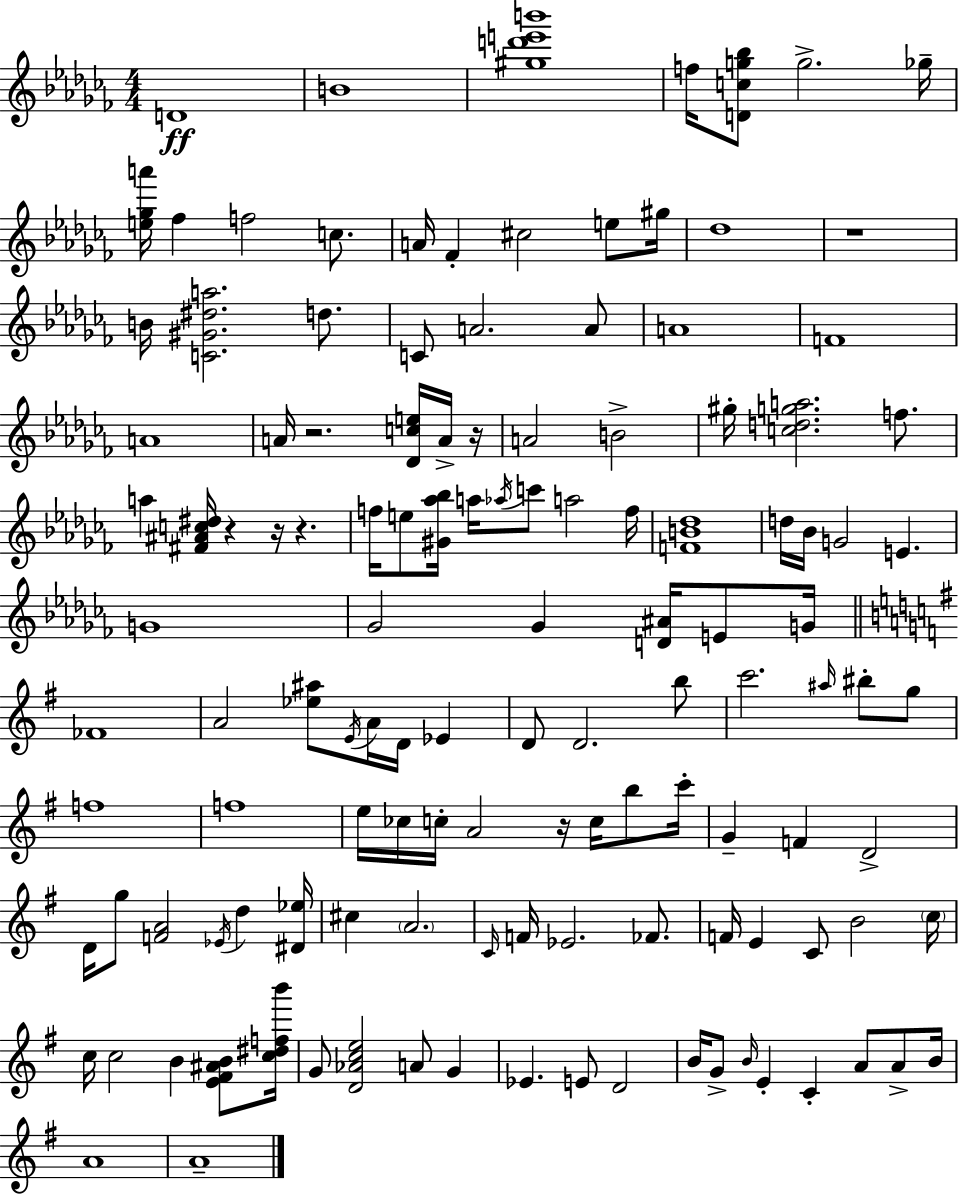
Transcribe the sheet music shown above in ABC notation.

X:1
T:
M:4/4
L:1/8
K:Abm
!ff!=D8 | =B8 | [^g=d'=e'=b']8 | =f/2 [=D=c=gb] !accent!=g6 !tenuto!_g/2 |
[=eg=a']/2 f2 =f4 =c3/2 | =A/2 .F2 ^c4 =e ^g/2 | d8 | z8 |
=B/2 [=C^G^d=a]6 =d3/2 | =C =A6 =A | =A8 | =F8 |
=A8 | =A/2 z6 [D=c=e]/2 !accent!=A/2 z/2 | =A4 !accent!=B4 | .^g/2 [=c=d=g=a]6 =f3/2 |
=a2 [^F^A=c^d]/2 z2 z/2 z3 | =f/2 =e [^Gab]/2 =a/2 {/_a/2} =c' =a4 =f/2 | [=F=Bd]8 | =d/2 B/2 =G4 =E3 |
=G8 | G4 G2 [=D^A]/2 =E =G/2 ||
K:G
_F8 | A4 [_e^a] {/=E/2} =A/2 D/2 _E2 | D D6 b | c'6 {^a/2} .^b g |
=f8 | =f8 | e/2 _c/2 .=c/2 A4 z/2 =c/2 b .=c'/2 | !tenuto!G2 =F2 !accent!D4 |
D/2 g [=FA]4 {/_E/2} d2 [^D_e]/2 | ^c2 A6 | {C/2} =F/2 _E6 _F3/2 | =F/2 E2 C B4 c/2 |
c/2 c4 B2 [EF^AB] [c^d=fb']/2 | G [D_Ace]4 =A G2 | _E3 =E D4 | B/2 !accent!G {B/2} .E2 .C2 A !accent!A B/2 |
A8 | !tenuto!A8 |]